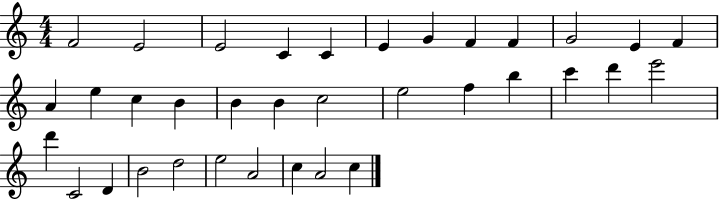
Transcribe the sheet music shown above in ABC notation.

X:1
T:
M:4/4
L:1/8
K:C
F4 E4 | E4 C2 C2 | E2 G2 F2 F2 | G4 E2 F2 |
A2 e2 c2 B2 | B2 B2 c4 | e4 f2 b2 | c'2 d'2 e'4 |
d'2 C4 D2 | B4 d4 | e4 A4 | c2 A4 c2 |]